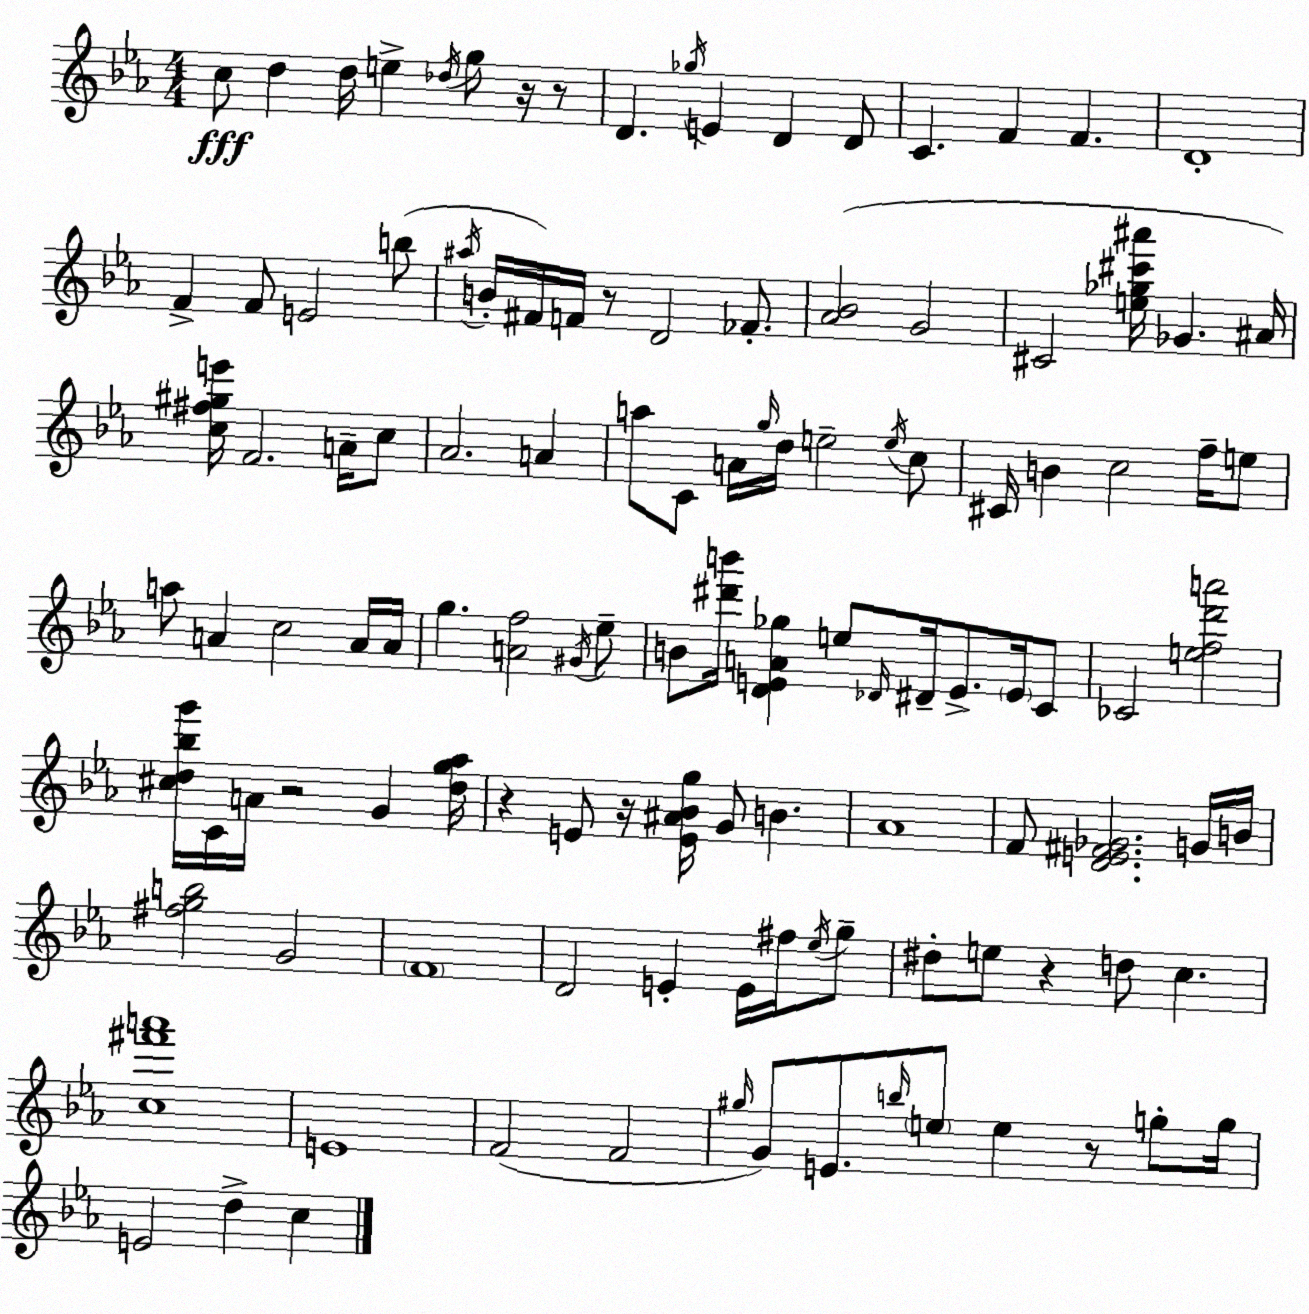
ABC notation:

X:1
T:
M:4/4
L:1/8
K:Eb
!fff!c d2 d/2 !accent!=e2 {/_d/2} g z/2 z | D3 {/_g/2} =E2 D2 D | C3 F2 F3 | .D8 |
!accent!F2 F =E4 (=b | {/^a/2} .=B/2 ^F/2) =F/2 z D4 ._F3/2 | ([AB]4 G4 | ^C4 [=e_g^c'^a']/2 _G3 ^A/2) |
[c^f^g=e']/2 =F6 !tenuto!=A/2 c | A6 =A2 | =a C =A/2 {g/2} d/2 !tenuto!=e4 {/=e/2} c | ^C/2 =B2 =c4 !tenuto!f/2 =e |
=a =A2 c4 =A/2 =A/2 | g3 [=Af]4 {/^G/2} !tenuto!e | =B [^d'=b']/2 [=D=E=A_g]2 =e {_D/2} !tenuto!^D/2 !accent!=E3/2 =E/2 C | _C4 [=efd'=a']4 |
[^cdbg']/2 =C/2 =A/2 z4 G2 [dg_a]/2 | z2 =E z/2 [=E^ABg]/2 G =B3 | A8 | F [D=E^F_G]6 =G/2 =B/2 |
[^fg=b]4 G4 | F8 | D4 .=E2 =E/2 ^f/2 {/_e/2} !tenuto!g | .^d =e z2 =d c3 |
[c^f'=a']8 | =E8 | (F4 F4 | {^g/2} =G) =E3/2 {=b/2} =e =e2 z .=g =g/2 |
=E4 !accent!d2 c2 |]